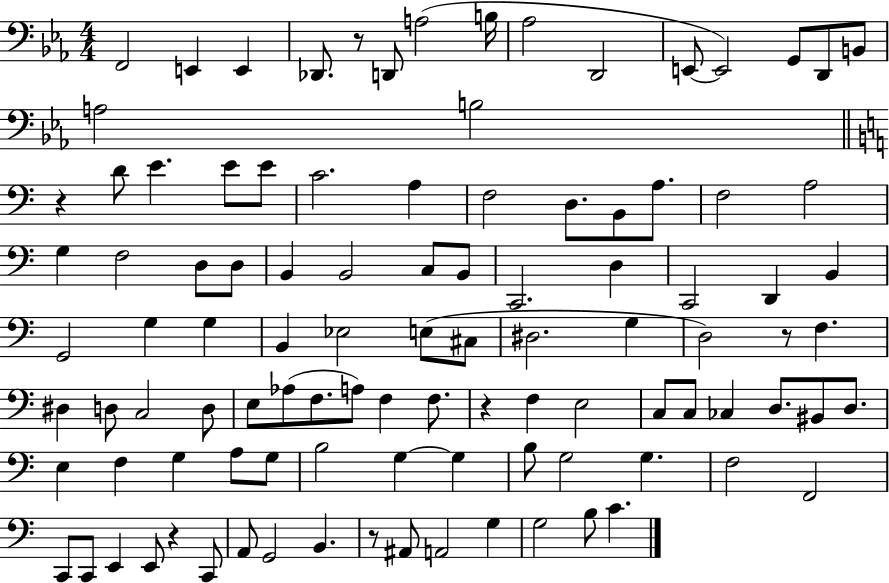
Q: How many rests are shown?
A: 6